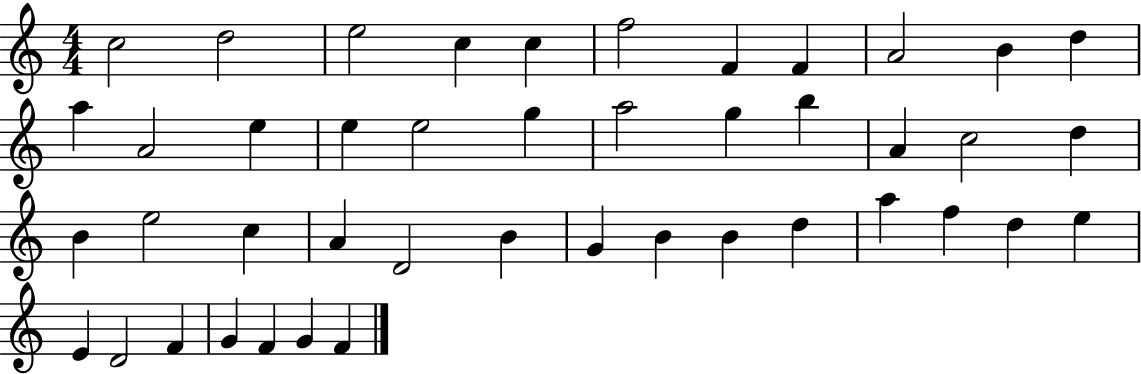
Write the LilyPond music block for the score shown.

{
  \clef treble
  \numericTimeSignature
  \time 4/4
  \key c \major
  c''2 d''2 | e''2 c''4 c''4 | f''2 f'4 f'4 | a'2 b'4 d''4 | \break a''4 a'2 e''4 | e''4 e''2 g''4 | a''2 g''4 b''4 | a'4 c''2 d''4 | \break b'4 e''2 c''4 | a'4 d'2 b'4 | g'4 b'4 b'4 d''4 | a''4 f''4 d''4 e''4 | \break e'4 d'2 f'4 | g'4 f'4 g'4 f'4 | \bar "|."
}